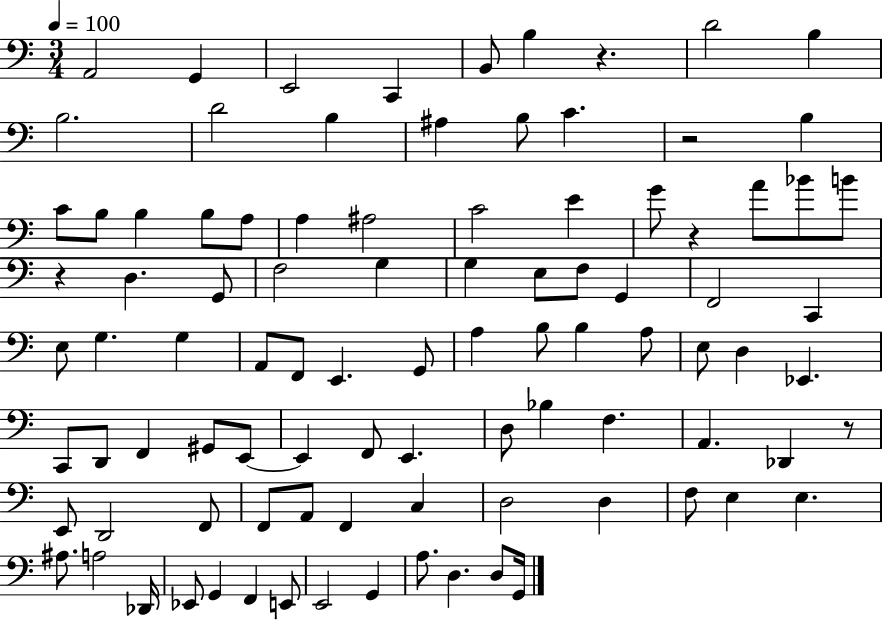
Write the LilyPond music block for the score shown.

{
  \clef bass
  \numericTimeSignature
  \time 3/4
  \key c \major
  \tempo 4 = 100
  a,2 g,4 | e,2 c,4 | b,8 b4 r4. | d'2 b4 | \break b2. | d'2 b4 | ais4 b8 c'4. | r2 b4 | \break c'8 b8 b4 b8 a8 | a4 ais2 | c'2 e'4 | g'8 r4 a'8 bes'8 b'8 | \break r4 d4. g,8 | f2 g4 | g4 e8 f8 g,4 | f,2 c,4 | \break e8 g4. g4 | a,8 f,8 e,4. g,8 | a4 b8 b4 a8 | e8 d4 ees,4. | \break c,8 d,8 f,4 gis,8 e,8~ | e,4 f,8 e,4. | d8 bes4 f4. | a,4. des,4 r8 | \break e,8 d,2 f,8 | f,8 a,8 f,4 c4 | d2 d4 | f8 e4 e4. | \break ais8. a2 des,16 | ees,8 g,4 f,4 e,8 | e,2 g,4 | a8. d4. d8 g,16 | \break \bar "|."
}